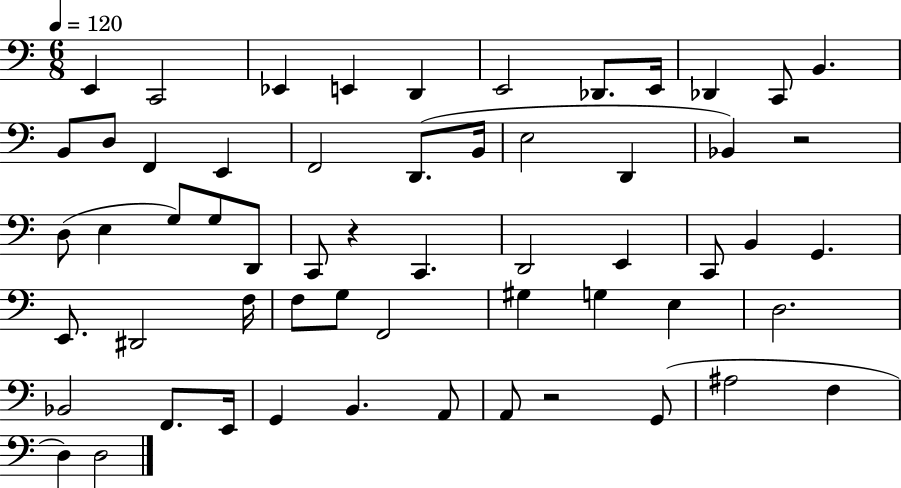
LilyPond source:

{
  \clef bass
  \numericTimeSignature
  \time 6/8
  \key c \major
  \tempo 4 = 120
  e,4 c,2 | ees,4 e,4 d,4 | e,2 des,8. e,16 | des,4 c,8 b,4. | \break b,8 d8 f,4 e,4 | f,2 d,8.( b,16 | e2 d,4 | bes,4) r2 | \break d8( e4 g8) g8 d,8 | c,8 r4 c,4. | d,2 e,4 | c,8 b,4 g,4. | \break e,8. dis,2 f16 | f8 g8 f,2 | gis4 g4 e4 | d2. | \break bes,2 f,8. e,16 | g,4 b,4. a,8 | a,8 r2 g,8( | ais2 f4 | \break d4) d2 | \bar "|."
}